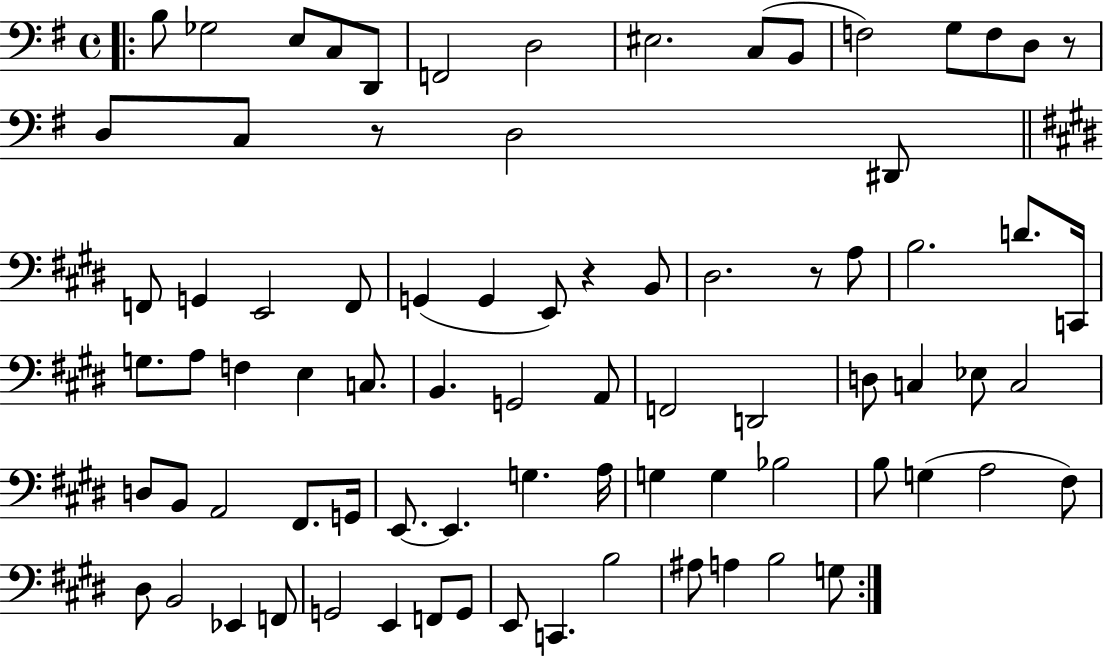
B3/e Gb3/h E3/e C3/e D2/e F2/h D3/h E#3/h. C3/e B2/e F3/h G3/e F3/e D3/e R/e D3/e C3/e R/e D3/h D#2/e F2/e G2/q E2/h F2/e G2/q G2/q E2/e R/q B2/e D#3/h. R/e A3/e B3/h. D4/e. C2/s G3/e. A3/e F3/q E3/q C3/e. B2/q. G2/h A2/e F2/h D2/h D3/e C3/q Eb3/e C3/h D3/e B2/e A2/h F#2/e. G2/s E2/e. E2/q. G3/q. A3/s G3/q G3/q Bb3/h B3/e G3/q A3/h F#3/e D#3/e B2/h Eb2/q F2/e G2/h E2/q F2/e G2/e E2/e C2/q. B3/h A#3/e A3/q B3/h G3/e